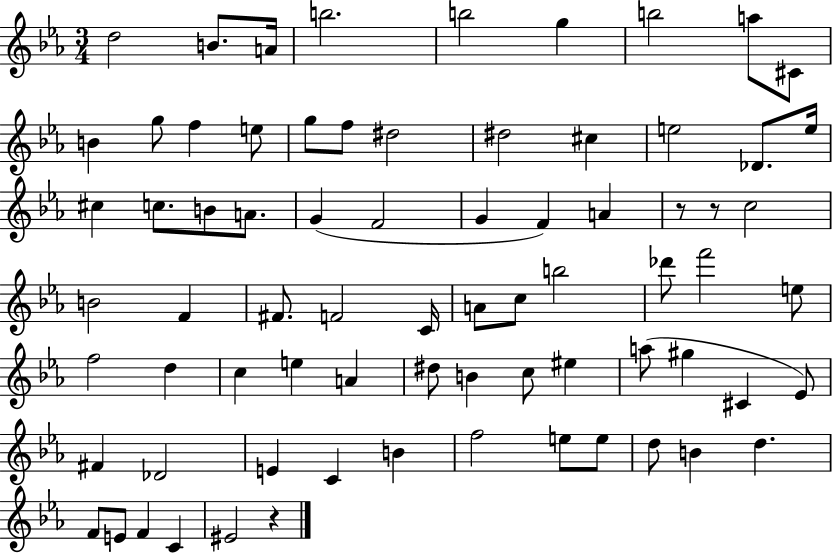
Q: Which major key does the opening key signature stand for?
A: Eb major